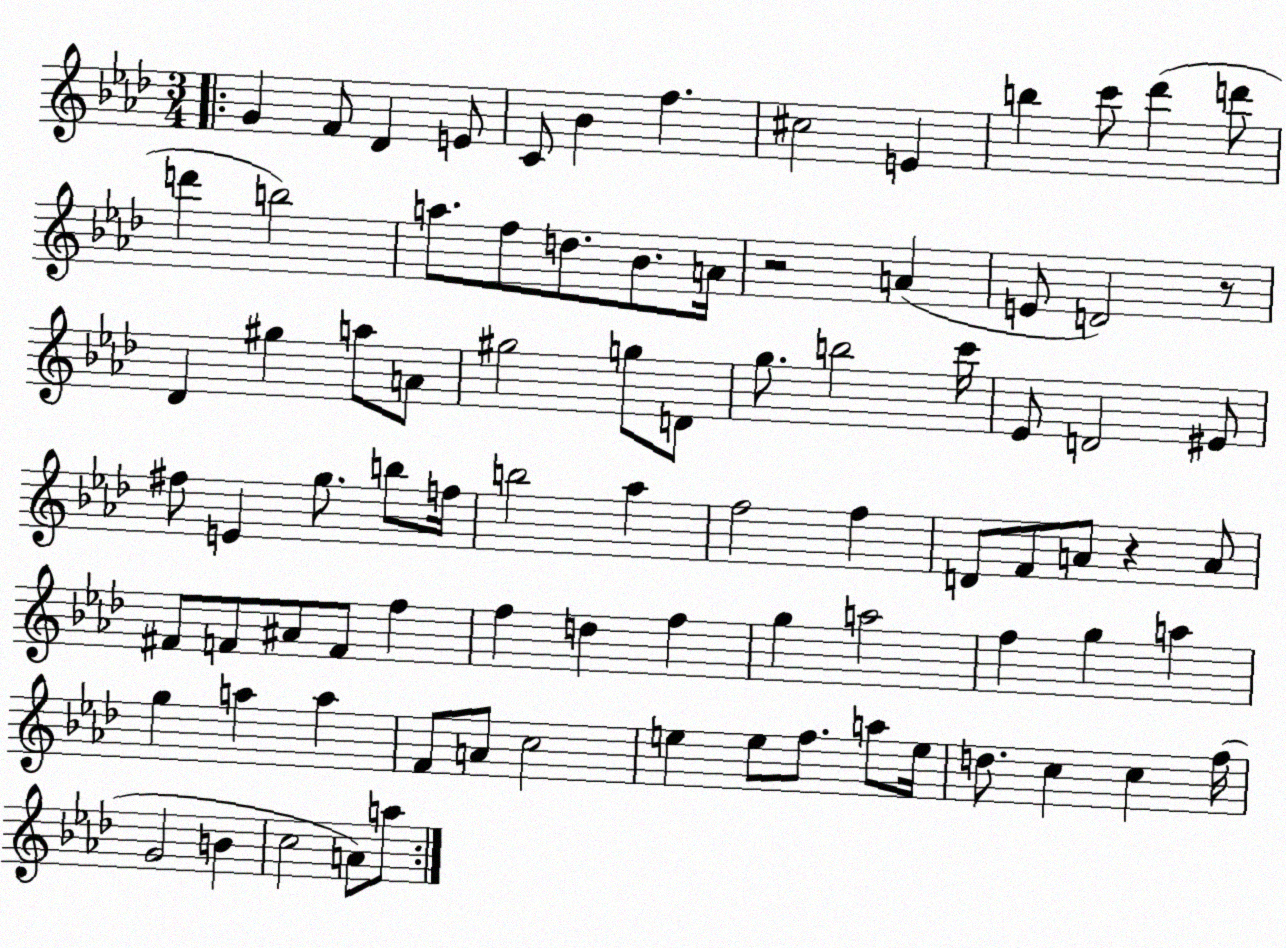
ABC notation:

X:1
T:
M:3/4
L:1/8
K:Ab
|: G2 F D2 =E | C B2 f3 | ^c4 =E2 | =b2 c' (d'2 =d' |
=d'2 =b4) | =a3/2 f =d3/2 B3/2 =A/2 | z4 (=A2 | =E =D4) z |
D2 ^g2 =a =A | ^g4 =g =D | g3/2 =b4 c'/2 | E =D4 ^E |
^f =E2 g3/2 =b =f/2 | =b4 a2 | f4 f2 | =D F =A z2 =A |
^F =F ^A =F =f2 | f2 =d2 f2 | g2 =a4 | f2 g2 =a2 |
g2 =a2 =a2 | F =A c4 | =e2 =e f3/2 =a =e/2 | =d3/2 c2 c2 (f/2 |
G4 =B2 | c4 =A) =a :|